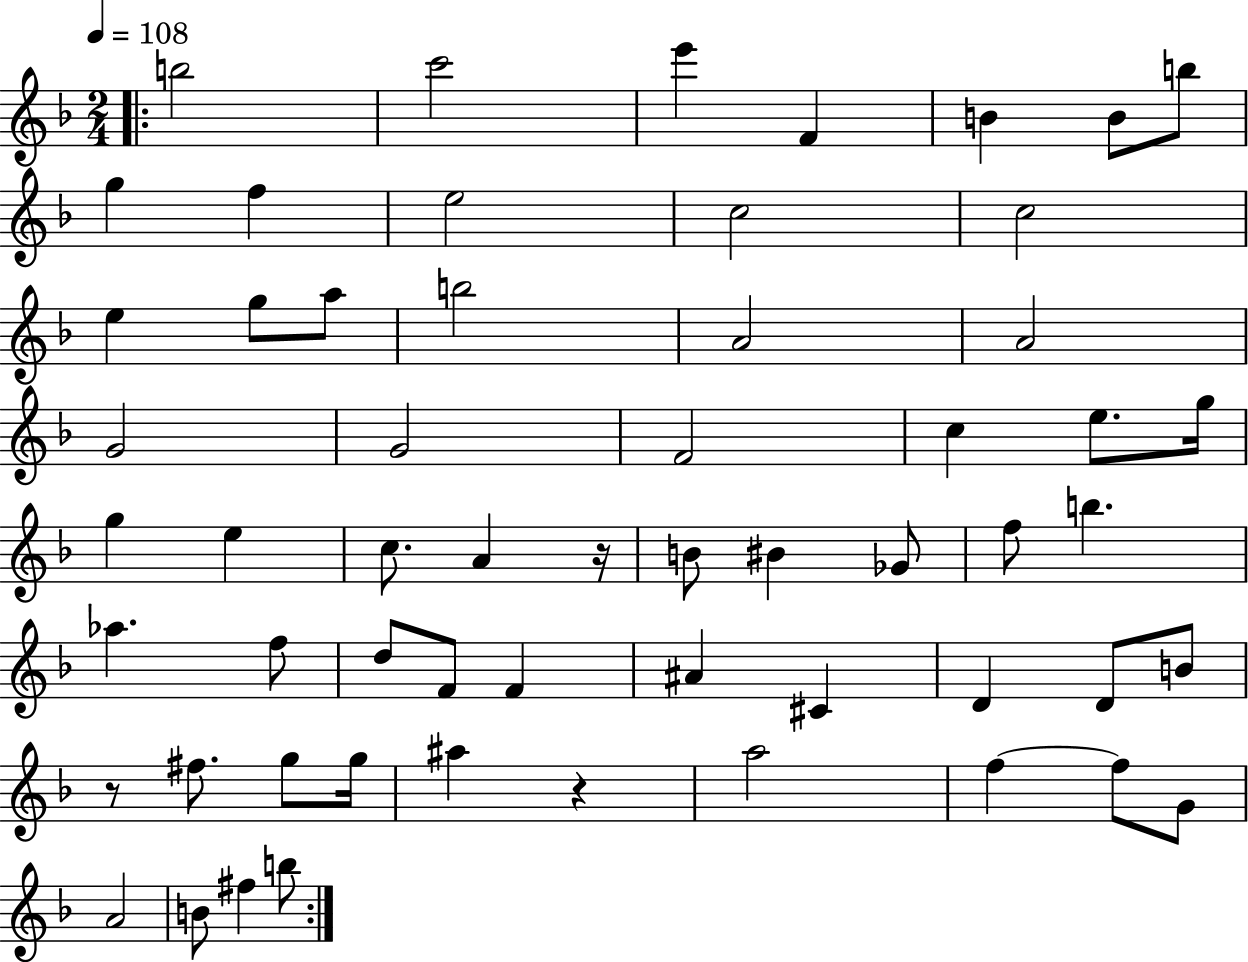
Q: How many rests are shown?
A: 3